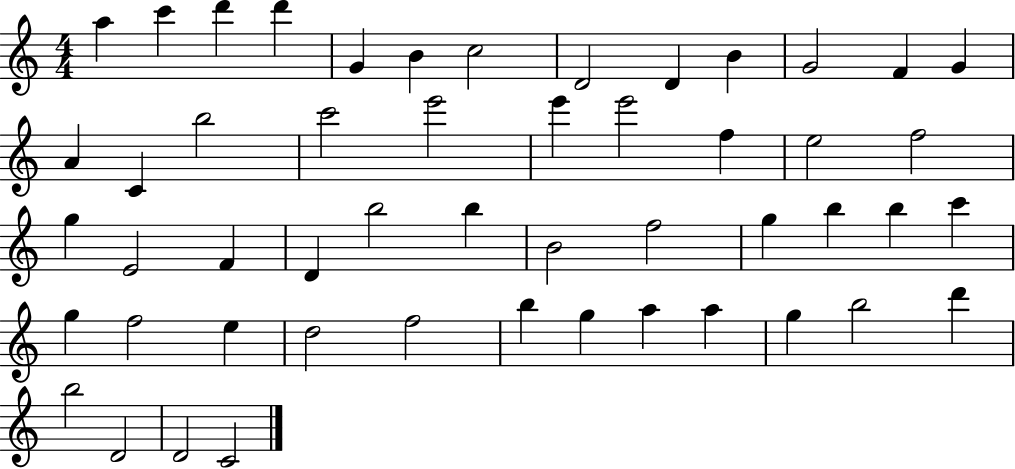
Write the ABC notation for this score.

X:1
T:
M:4/4
L:1/8
K:C
a2 c'2 d'2 d'2 | G2 B2 c4 | D4 D2 B2 | G4 F2 G2 |
A2 C2 b4 | c'4 e'4 | e'2 e'4 f2 | e4 f4 |
g2 E4 F2 | D2 b4 b2 | B4 f4 | g2 b2 b2 c'2 |
g2 f4 e2 | d4 f4 | b2 g2 a2 a2 | g2 b4 d'2 |
b4 D4 | D4 C4 |]